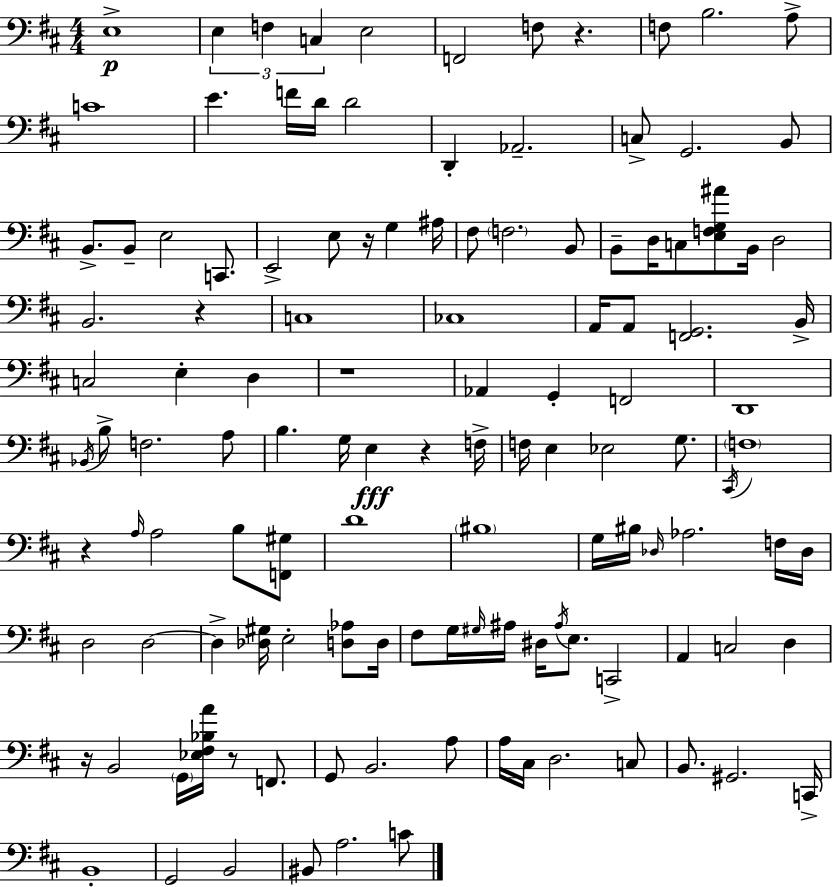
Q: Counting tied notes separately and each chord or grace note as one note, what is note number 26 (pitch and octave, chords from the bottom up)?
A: E3